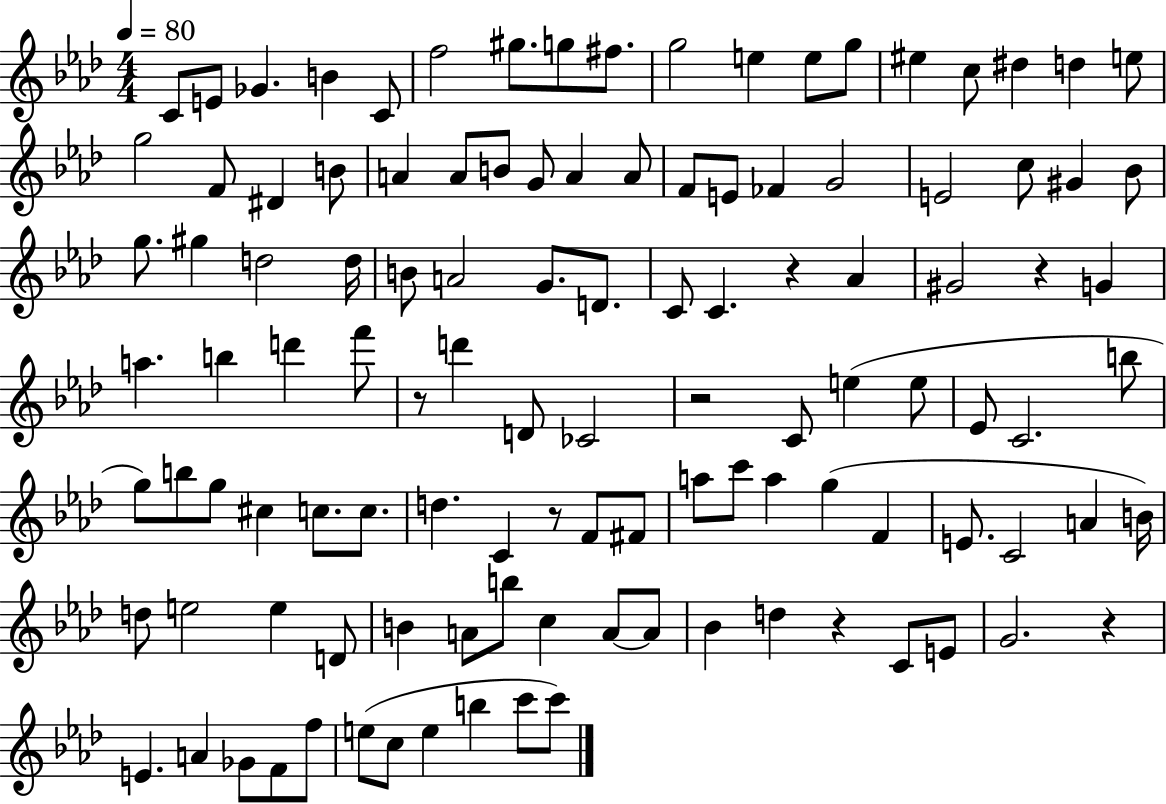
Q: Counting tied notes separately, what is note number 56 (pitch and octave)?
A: Cb4